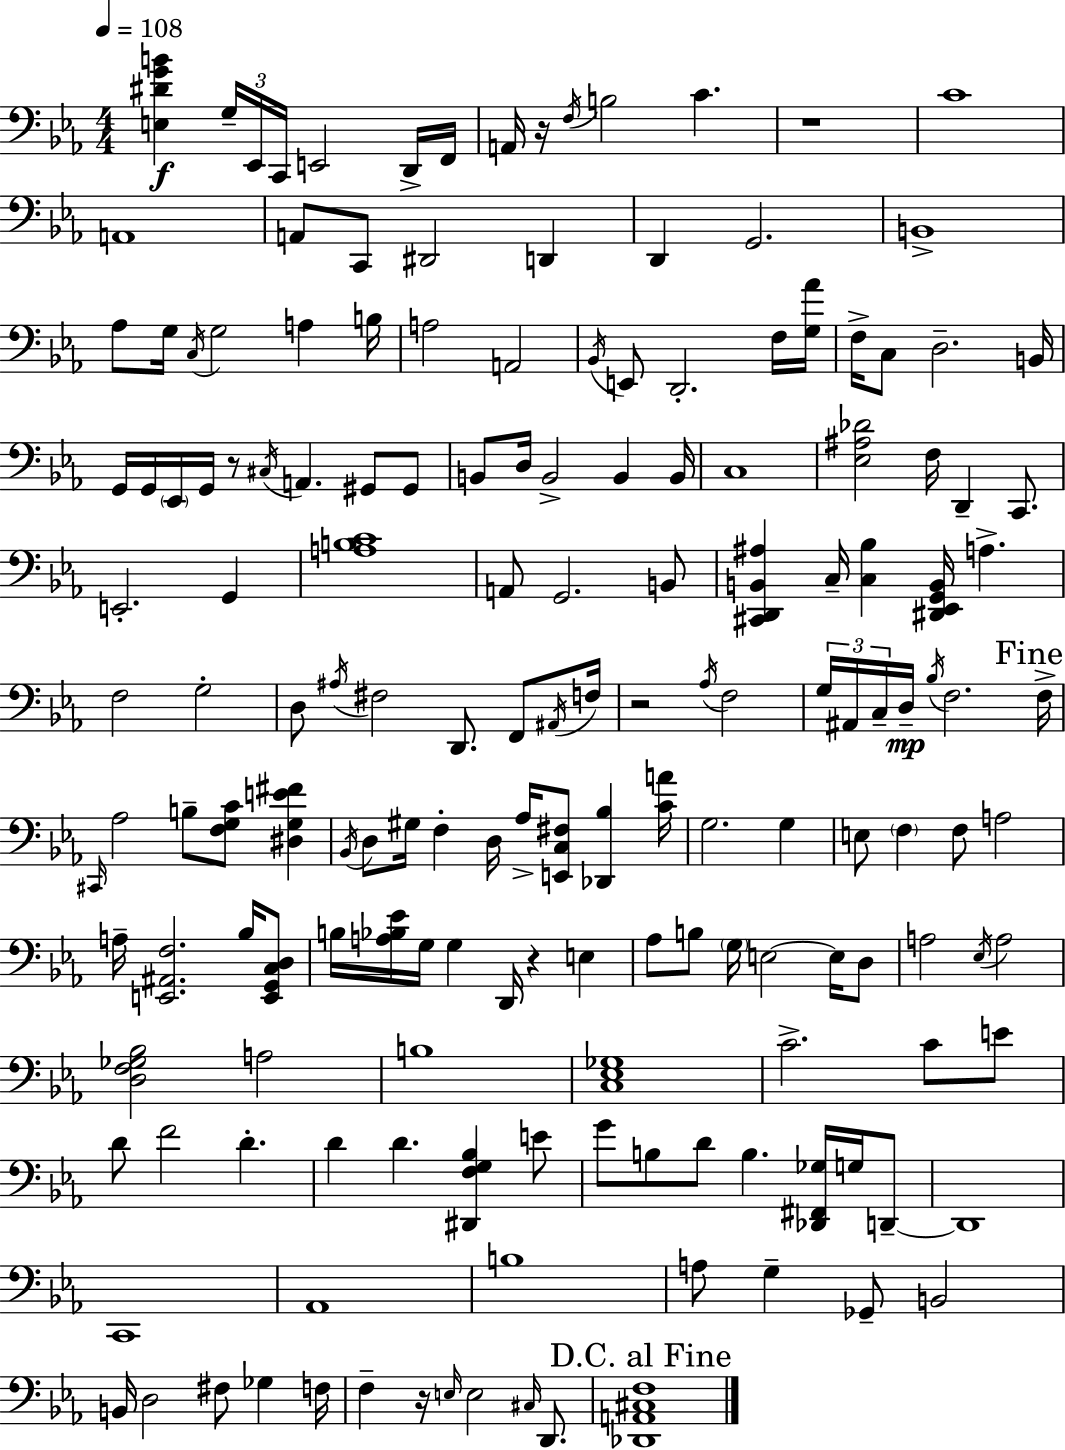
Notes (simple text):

[E3,D#4,G4,B4]/q 3(G3/s Eb2/s C2/s) E2/h D2/s F2/s A2/s R/s {F3/s} B3/h C4/q. R/w C4/w A2/w A2/e C2/e D#2/h D2/q D2/q G2/h. B2/w Ab3/e G3/s {C3/s} G3/h A3/q B3/s A3/h A2/h {Bb2/s} E2/e D2/h. F3/s [G3,Ab4]/s F3/s C3/e D3/h. B2/s G2/s G2/s Eb2/s G2/s R/e {C#3/s} A2/q. G#2/e G#2/e B2/e D3/s B2/h B2/q B2/s C3/w [Eb3,A#3,Db4]/h F3/s D2/q C2/e. E2/h. G2/q [A3,B3,C4]/w A2/e G2/h. B2/e [C#2,D2,B2,A#3]/q C3/s [C3,Bb3]/q [D#2,Eb2,G2,B2]/s A3/q. F3/h G3/h D3/e {A#3/s} F#3/h D2/e. F2/e {A#2/s} F3/s R/h {Ab3/s} F3/h 3(G3/s A#2/s C3/s) D3/s {Bb3/s} F3/h. F3/s {C#2/s} Ab3/h B3/e [F3,G3,C4]/e [D#3,G3,E4,F#4]/q {Bb2/s} D3/e G#3/s F3/q D3/s Ab3/s [E2,C3,F#3]/e [Db2,Bb3]/q [C4,A4]/s G3/h. G3/q E3/e F3/q F3/e A3/h A3/s [E2,A#2,F3]/h. Bb3/s [E2,G2,C3,D3]/e B3/s [A3,Bb3,Eb4]/s G3/s G3/q D2/s R/q E3/q Ab3/e B3/e G3/s E3/h E3/s D3/e A3/h {Eb3/s} A3/h [D3,F3,Gb3,Bb3]/h A3/h B3/w [C3,Eb3,Gb3]/w C4/h. C4/e E4/e D4/e F4/h D4/q. D4/q D4/q. [D#2,F3,G3,Bb3]/q E4/e G4/e B3/e D4/e B3/q. [Db2,F#2,Gb3]/s G3/s D2/e D2/w C2/w Ab2/w B3/w A3/e G3/q Gb2/e B2/h B2/s D3/h F#3/e Gb3/q F3/s F3/q R/s {E3/s} E3/h {C#3/s} D2/e. [Db2,A2,C#3,F3]/w